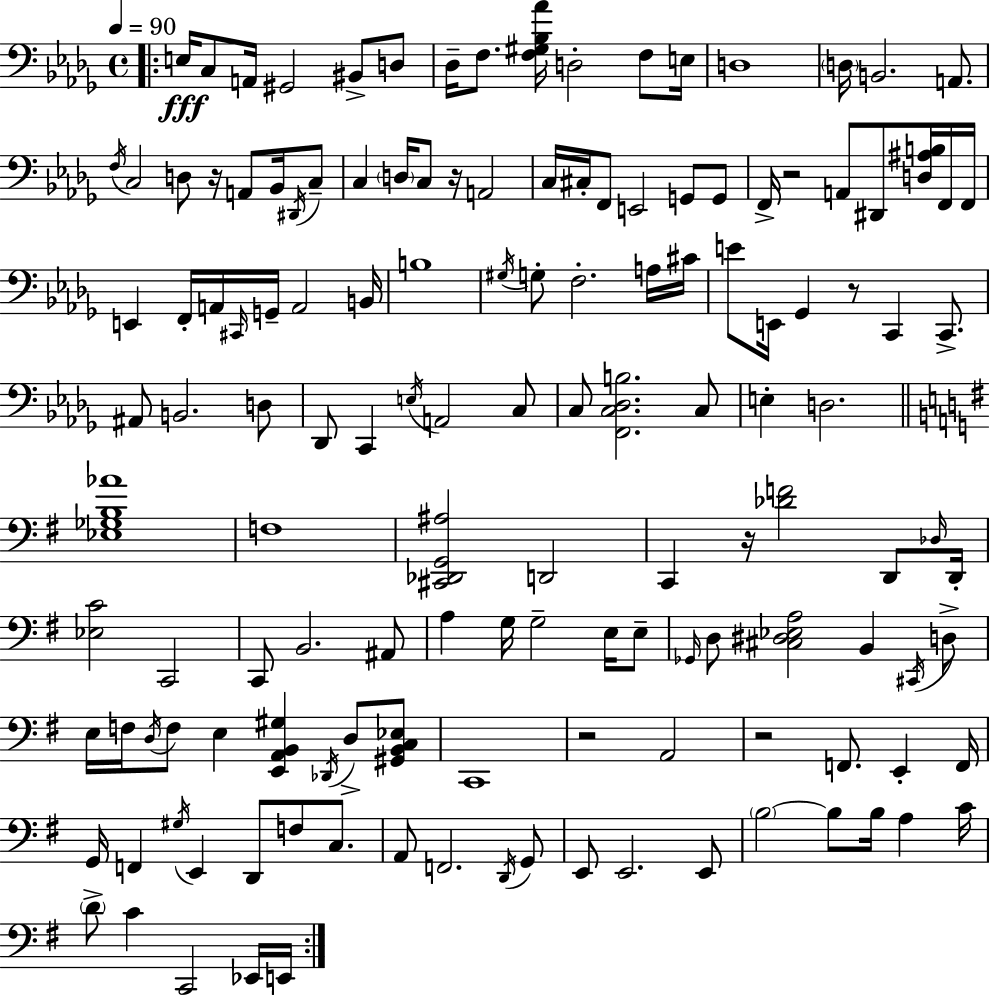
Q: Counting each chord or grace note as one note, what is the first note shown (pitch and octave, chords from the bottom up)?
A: E3